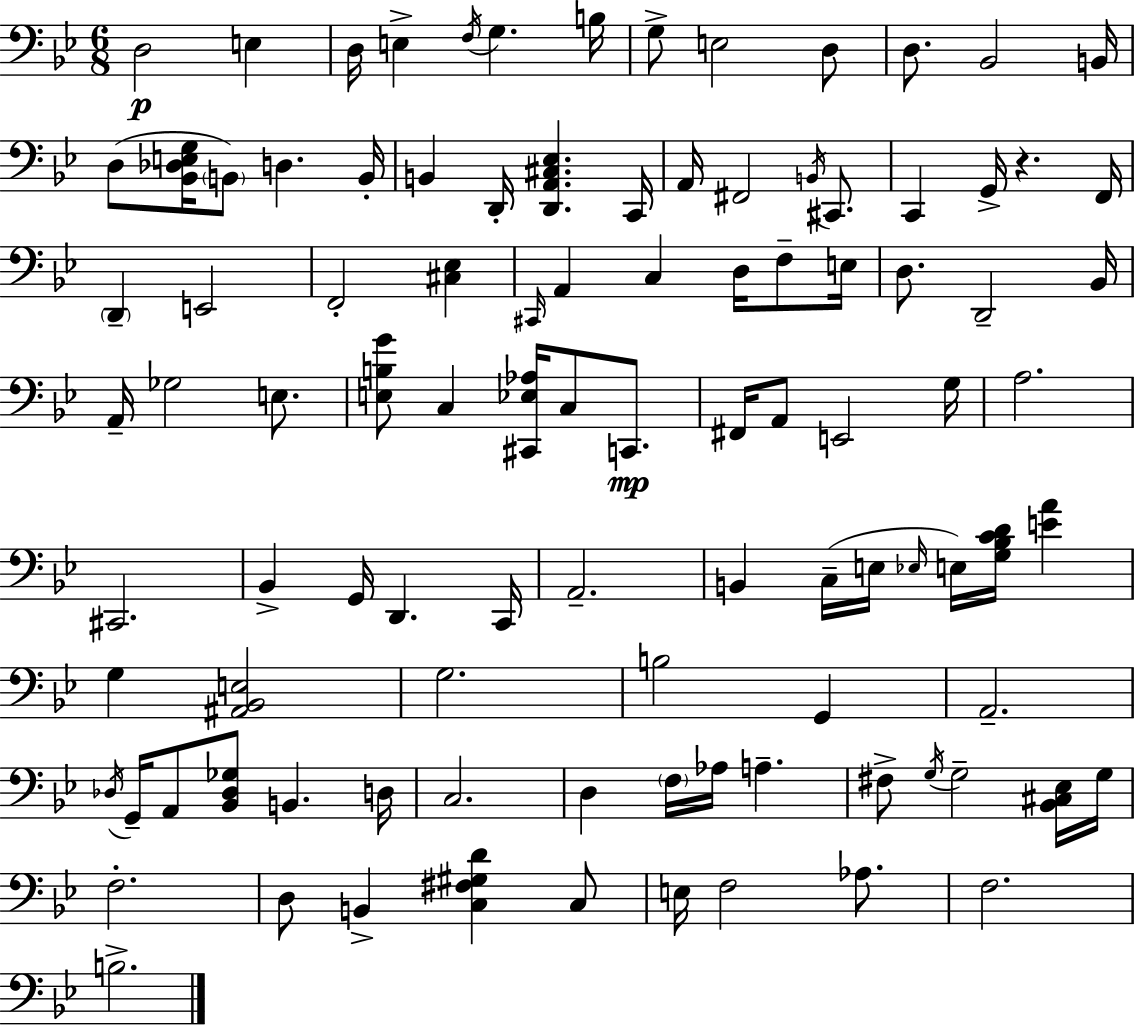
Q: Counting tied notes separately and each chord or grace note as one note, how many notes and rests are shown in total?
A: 101